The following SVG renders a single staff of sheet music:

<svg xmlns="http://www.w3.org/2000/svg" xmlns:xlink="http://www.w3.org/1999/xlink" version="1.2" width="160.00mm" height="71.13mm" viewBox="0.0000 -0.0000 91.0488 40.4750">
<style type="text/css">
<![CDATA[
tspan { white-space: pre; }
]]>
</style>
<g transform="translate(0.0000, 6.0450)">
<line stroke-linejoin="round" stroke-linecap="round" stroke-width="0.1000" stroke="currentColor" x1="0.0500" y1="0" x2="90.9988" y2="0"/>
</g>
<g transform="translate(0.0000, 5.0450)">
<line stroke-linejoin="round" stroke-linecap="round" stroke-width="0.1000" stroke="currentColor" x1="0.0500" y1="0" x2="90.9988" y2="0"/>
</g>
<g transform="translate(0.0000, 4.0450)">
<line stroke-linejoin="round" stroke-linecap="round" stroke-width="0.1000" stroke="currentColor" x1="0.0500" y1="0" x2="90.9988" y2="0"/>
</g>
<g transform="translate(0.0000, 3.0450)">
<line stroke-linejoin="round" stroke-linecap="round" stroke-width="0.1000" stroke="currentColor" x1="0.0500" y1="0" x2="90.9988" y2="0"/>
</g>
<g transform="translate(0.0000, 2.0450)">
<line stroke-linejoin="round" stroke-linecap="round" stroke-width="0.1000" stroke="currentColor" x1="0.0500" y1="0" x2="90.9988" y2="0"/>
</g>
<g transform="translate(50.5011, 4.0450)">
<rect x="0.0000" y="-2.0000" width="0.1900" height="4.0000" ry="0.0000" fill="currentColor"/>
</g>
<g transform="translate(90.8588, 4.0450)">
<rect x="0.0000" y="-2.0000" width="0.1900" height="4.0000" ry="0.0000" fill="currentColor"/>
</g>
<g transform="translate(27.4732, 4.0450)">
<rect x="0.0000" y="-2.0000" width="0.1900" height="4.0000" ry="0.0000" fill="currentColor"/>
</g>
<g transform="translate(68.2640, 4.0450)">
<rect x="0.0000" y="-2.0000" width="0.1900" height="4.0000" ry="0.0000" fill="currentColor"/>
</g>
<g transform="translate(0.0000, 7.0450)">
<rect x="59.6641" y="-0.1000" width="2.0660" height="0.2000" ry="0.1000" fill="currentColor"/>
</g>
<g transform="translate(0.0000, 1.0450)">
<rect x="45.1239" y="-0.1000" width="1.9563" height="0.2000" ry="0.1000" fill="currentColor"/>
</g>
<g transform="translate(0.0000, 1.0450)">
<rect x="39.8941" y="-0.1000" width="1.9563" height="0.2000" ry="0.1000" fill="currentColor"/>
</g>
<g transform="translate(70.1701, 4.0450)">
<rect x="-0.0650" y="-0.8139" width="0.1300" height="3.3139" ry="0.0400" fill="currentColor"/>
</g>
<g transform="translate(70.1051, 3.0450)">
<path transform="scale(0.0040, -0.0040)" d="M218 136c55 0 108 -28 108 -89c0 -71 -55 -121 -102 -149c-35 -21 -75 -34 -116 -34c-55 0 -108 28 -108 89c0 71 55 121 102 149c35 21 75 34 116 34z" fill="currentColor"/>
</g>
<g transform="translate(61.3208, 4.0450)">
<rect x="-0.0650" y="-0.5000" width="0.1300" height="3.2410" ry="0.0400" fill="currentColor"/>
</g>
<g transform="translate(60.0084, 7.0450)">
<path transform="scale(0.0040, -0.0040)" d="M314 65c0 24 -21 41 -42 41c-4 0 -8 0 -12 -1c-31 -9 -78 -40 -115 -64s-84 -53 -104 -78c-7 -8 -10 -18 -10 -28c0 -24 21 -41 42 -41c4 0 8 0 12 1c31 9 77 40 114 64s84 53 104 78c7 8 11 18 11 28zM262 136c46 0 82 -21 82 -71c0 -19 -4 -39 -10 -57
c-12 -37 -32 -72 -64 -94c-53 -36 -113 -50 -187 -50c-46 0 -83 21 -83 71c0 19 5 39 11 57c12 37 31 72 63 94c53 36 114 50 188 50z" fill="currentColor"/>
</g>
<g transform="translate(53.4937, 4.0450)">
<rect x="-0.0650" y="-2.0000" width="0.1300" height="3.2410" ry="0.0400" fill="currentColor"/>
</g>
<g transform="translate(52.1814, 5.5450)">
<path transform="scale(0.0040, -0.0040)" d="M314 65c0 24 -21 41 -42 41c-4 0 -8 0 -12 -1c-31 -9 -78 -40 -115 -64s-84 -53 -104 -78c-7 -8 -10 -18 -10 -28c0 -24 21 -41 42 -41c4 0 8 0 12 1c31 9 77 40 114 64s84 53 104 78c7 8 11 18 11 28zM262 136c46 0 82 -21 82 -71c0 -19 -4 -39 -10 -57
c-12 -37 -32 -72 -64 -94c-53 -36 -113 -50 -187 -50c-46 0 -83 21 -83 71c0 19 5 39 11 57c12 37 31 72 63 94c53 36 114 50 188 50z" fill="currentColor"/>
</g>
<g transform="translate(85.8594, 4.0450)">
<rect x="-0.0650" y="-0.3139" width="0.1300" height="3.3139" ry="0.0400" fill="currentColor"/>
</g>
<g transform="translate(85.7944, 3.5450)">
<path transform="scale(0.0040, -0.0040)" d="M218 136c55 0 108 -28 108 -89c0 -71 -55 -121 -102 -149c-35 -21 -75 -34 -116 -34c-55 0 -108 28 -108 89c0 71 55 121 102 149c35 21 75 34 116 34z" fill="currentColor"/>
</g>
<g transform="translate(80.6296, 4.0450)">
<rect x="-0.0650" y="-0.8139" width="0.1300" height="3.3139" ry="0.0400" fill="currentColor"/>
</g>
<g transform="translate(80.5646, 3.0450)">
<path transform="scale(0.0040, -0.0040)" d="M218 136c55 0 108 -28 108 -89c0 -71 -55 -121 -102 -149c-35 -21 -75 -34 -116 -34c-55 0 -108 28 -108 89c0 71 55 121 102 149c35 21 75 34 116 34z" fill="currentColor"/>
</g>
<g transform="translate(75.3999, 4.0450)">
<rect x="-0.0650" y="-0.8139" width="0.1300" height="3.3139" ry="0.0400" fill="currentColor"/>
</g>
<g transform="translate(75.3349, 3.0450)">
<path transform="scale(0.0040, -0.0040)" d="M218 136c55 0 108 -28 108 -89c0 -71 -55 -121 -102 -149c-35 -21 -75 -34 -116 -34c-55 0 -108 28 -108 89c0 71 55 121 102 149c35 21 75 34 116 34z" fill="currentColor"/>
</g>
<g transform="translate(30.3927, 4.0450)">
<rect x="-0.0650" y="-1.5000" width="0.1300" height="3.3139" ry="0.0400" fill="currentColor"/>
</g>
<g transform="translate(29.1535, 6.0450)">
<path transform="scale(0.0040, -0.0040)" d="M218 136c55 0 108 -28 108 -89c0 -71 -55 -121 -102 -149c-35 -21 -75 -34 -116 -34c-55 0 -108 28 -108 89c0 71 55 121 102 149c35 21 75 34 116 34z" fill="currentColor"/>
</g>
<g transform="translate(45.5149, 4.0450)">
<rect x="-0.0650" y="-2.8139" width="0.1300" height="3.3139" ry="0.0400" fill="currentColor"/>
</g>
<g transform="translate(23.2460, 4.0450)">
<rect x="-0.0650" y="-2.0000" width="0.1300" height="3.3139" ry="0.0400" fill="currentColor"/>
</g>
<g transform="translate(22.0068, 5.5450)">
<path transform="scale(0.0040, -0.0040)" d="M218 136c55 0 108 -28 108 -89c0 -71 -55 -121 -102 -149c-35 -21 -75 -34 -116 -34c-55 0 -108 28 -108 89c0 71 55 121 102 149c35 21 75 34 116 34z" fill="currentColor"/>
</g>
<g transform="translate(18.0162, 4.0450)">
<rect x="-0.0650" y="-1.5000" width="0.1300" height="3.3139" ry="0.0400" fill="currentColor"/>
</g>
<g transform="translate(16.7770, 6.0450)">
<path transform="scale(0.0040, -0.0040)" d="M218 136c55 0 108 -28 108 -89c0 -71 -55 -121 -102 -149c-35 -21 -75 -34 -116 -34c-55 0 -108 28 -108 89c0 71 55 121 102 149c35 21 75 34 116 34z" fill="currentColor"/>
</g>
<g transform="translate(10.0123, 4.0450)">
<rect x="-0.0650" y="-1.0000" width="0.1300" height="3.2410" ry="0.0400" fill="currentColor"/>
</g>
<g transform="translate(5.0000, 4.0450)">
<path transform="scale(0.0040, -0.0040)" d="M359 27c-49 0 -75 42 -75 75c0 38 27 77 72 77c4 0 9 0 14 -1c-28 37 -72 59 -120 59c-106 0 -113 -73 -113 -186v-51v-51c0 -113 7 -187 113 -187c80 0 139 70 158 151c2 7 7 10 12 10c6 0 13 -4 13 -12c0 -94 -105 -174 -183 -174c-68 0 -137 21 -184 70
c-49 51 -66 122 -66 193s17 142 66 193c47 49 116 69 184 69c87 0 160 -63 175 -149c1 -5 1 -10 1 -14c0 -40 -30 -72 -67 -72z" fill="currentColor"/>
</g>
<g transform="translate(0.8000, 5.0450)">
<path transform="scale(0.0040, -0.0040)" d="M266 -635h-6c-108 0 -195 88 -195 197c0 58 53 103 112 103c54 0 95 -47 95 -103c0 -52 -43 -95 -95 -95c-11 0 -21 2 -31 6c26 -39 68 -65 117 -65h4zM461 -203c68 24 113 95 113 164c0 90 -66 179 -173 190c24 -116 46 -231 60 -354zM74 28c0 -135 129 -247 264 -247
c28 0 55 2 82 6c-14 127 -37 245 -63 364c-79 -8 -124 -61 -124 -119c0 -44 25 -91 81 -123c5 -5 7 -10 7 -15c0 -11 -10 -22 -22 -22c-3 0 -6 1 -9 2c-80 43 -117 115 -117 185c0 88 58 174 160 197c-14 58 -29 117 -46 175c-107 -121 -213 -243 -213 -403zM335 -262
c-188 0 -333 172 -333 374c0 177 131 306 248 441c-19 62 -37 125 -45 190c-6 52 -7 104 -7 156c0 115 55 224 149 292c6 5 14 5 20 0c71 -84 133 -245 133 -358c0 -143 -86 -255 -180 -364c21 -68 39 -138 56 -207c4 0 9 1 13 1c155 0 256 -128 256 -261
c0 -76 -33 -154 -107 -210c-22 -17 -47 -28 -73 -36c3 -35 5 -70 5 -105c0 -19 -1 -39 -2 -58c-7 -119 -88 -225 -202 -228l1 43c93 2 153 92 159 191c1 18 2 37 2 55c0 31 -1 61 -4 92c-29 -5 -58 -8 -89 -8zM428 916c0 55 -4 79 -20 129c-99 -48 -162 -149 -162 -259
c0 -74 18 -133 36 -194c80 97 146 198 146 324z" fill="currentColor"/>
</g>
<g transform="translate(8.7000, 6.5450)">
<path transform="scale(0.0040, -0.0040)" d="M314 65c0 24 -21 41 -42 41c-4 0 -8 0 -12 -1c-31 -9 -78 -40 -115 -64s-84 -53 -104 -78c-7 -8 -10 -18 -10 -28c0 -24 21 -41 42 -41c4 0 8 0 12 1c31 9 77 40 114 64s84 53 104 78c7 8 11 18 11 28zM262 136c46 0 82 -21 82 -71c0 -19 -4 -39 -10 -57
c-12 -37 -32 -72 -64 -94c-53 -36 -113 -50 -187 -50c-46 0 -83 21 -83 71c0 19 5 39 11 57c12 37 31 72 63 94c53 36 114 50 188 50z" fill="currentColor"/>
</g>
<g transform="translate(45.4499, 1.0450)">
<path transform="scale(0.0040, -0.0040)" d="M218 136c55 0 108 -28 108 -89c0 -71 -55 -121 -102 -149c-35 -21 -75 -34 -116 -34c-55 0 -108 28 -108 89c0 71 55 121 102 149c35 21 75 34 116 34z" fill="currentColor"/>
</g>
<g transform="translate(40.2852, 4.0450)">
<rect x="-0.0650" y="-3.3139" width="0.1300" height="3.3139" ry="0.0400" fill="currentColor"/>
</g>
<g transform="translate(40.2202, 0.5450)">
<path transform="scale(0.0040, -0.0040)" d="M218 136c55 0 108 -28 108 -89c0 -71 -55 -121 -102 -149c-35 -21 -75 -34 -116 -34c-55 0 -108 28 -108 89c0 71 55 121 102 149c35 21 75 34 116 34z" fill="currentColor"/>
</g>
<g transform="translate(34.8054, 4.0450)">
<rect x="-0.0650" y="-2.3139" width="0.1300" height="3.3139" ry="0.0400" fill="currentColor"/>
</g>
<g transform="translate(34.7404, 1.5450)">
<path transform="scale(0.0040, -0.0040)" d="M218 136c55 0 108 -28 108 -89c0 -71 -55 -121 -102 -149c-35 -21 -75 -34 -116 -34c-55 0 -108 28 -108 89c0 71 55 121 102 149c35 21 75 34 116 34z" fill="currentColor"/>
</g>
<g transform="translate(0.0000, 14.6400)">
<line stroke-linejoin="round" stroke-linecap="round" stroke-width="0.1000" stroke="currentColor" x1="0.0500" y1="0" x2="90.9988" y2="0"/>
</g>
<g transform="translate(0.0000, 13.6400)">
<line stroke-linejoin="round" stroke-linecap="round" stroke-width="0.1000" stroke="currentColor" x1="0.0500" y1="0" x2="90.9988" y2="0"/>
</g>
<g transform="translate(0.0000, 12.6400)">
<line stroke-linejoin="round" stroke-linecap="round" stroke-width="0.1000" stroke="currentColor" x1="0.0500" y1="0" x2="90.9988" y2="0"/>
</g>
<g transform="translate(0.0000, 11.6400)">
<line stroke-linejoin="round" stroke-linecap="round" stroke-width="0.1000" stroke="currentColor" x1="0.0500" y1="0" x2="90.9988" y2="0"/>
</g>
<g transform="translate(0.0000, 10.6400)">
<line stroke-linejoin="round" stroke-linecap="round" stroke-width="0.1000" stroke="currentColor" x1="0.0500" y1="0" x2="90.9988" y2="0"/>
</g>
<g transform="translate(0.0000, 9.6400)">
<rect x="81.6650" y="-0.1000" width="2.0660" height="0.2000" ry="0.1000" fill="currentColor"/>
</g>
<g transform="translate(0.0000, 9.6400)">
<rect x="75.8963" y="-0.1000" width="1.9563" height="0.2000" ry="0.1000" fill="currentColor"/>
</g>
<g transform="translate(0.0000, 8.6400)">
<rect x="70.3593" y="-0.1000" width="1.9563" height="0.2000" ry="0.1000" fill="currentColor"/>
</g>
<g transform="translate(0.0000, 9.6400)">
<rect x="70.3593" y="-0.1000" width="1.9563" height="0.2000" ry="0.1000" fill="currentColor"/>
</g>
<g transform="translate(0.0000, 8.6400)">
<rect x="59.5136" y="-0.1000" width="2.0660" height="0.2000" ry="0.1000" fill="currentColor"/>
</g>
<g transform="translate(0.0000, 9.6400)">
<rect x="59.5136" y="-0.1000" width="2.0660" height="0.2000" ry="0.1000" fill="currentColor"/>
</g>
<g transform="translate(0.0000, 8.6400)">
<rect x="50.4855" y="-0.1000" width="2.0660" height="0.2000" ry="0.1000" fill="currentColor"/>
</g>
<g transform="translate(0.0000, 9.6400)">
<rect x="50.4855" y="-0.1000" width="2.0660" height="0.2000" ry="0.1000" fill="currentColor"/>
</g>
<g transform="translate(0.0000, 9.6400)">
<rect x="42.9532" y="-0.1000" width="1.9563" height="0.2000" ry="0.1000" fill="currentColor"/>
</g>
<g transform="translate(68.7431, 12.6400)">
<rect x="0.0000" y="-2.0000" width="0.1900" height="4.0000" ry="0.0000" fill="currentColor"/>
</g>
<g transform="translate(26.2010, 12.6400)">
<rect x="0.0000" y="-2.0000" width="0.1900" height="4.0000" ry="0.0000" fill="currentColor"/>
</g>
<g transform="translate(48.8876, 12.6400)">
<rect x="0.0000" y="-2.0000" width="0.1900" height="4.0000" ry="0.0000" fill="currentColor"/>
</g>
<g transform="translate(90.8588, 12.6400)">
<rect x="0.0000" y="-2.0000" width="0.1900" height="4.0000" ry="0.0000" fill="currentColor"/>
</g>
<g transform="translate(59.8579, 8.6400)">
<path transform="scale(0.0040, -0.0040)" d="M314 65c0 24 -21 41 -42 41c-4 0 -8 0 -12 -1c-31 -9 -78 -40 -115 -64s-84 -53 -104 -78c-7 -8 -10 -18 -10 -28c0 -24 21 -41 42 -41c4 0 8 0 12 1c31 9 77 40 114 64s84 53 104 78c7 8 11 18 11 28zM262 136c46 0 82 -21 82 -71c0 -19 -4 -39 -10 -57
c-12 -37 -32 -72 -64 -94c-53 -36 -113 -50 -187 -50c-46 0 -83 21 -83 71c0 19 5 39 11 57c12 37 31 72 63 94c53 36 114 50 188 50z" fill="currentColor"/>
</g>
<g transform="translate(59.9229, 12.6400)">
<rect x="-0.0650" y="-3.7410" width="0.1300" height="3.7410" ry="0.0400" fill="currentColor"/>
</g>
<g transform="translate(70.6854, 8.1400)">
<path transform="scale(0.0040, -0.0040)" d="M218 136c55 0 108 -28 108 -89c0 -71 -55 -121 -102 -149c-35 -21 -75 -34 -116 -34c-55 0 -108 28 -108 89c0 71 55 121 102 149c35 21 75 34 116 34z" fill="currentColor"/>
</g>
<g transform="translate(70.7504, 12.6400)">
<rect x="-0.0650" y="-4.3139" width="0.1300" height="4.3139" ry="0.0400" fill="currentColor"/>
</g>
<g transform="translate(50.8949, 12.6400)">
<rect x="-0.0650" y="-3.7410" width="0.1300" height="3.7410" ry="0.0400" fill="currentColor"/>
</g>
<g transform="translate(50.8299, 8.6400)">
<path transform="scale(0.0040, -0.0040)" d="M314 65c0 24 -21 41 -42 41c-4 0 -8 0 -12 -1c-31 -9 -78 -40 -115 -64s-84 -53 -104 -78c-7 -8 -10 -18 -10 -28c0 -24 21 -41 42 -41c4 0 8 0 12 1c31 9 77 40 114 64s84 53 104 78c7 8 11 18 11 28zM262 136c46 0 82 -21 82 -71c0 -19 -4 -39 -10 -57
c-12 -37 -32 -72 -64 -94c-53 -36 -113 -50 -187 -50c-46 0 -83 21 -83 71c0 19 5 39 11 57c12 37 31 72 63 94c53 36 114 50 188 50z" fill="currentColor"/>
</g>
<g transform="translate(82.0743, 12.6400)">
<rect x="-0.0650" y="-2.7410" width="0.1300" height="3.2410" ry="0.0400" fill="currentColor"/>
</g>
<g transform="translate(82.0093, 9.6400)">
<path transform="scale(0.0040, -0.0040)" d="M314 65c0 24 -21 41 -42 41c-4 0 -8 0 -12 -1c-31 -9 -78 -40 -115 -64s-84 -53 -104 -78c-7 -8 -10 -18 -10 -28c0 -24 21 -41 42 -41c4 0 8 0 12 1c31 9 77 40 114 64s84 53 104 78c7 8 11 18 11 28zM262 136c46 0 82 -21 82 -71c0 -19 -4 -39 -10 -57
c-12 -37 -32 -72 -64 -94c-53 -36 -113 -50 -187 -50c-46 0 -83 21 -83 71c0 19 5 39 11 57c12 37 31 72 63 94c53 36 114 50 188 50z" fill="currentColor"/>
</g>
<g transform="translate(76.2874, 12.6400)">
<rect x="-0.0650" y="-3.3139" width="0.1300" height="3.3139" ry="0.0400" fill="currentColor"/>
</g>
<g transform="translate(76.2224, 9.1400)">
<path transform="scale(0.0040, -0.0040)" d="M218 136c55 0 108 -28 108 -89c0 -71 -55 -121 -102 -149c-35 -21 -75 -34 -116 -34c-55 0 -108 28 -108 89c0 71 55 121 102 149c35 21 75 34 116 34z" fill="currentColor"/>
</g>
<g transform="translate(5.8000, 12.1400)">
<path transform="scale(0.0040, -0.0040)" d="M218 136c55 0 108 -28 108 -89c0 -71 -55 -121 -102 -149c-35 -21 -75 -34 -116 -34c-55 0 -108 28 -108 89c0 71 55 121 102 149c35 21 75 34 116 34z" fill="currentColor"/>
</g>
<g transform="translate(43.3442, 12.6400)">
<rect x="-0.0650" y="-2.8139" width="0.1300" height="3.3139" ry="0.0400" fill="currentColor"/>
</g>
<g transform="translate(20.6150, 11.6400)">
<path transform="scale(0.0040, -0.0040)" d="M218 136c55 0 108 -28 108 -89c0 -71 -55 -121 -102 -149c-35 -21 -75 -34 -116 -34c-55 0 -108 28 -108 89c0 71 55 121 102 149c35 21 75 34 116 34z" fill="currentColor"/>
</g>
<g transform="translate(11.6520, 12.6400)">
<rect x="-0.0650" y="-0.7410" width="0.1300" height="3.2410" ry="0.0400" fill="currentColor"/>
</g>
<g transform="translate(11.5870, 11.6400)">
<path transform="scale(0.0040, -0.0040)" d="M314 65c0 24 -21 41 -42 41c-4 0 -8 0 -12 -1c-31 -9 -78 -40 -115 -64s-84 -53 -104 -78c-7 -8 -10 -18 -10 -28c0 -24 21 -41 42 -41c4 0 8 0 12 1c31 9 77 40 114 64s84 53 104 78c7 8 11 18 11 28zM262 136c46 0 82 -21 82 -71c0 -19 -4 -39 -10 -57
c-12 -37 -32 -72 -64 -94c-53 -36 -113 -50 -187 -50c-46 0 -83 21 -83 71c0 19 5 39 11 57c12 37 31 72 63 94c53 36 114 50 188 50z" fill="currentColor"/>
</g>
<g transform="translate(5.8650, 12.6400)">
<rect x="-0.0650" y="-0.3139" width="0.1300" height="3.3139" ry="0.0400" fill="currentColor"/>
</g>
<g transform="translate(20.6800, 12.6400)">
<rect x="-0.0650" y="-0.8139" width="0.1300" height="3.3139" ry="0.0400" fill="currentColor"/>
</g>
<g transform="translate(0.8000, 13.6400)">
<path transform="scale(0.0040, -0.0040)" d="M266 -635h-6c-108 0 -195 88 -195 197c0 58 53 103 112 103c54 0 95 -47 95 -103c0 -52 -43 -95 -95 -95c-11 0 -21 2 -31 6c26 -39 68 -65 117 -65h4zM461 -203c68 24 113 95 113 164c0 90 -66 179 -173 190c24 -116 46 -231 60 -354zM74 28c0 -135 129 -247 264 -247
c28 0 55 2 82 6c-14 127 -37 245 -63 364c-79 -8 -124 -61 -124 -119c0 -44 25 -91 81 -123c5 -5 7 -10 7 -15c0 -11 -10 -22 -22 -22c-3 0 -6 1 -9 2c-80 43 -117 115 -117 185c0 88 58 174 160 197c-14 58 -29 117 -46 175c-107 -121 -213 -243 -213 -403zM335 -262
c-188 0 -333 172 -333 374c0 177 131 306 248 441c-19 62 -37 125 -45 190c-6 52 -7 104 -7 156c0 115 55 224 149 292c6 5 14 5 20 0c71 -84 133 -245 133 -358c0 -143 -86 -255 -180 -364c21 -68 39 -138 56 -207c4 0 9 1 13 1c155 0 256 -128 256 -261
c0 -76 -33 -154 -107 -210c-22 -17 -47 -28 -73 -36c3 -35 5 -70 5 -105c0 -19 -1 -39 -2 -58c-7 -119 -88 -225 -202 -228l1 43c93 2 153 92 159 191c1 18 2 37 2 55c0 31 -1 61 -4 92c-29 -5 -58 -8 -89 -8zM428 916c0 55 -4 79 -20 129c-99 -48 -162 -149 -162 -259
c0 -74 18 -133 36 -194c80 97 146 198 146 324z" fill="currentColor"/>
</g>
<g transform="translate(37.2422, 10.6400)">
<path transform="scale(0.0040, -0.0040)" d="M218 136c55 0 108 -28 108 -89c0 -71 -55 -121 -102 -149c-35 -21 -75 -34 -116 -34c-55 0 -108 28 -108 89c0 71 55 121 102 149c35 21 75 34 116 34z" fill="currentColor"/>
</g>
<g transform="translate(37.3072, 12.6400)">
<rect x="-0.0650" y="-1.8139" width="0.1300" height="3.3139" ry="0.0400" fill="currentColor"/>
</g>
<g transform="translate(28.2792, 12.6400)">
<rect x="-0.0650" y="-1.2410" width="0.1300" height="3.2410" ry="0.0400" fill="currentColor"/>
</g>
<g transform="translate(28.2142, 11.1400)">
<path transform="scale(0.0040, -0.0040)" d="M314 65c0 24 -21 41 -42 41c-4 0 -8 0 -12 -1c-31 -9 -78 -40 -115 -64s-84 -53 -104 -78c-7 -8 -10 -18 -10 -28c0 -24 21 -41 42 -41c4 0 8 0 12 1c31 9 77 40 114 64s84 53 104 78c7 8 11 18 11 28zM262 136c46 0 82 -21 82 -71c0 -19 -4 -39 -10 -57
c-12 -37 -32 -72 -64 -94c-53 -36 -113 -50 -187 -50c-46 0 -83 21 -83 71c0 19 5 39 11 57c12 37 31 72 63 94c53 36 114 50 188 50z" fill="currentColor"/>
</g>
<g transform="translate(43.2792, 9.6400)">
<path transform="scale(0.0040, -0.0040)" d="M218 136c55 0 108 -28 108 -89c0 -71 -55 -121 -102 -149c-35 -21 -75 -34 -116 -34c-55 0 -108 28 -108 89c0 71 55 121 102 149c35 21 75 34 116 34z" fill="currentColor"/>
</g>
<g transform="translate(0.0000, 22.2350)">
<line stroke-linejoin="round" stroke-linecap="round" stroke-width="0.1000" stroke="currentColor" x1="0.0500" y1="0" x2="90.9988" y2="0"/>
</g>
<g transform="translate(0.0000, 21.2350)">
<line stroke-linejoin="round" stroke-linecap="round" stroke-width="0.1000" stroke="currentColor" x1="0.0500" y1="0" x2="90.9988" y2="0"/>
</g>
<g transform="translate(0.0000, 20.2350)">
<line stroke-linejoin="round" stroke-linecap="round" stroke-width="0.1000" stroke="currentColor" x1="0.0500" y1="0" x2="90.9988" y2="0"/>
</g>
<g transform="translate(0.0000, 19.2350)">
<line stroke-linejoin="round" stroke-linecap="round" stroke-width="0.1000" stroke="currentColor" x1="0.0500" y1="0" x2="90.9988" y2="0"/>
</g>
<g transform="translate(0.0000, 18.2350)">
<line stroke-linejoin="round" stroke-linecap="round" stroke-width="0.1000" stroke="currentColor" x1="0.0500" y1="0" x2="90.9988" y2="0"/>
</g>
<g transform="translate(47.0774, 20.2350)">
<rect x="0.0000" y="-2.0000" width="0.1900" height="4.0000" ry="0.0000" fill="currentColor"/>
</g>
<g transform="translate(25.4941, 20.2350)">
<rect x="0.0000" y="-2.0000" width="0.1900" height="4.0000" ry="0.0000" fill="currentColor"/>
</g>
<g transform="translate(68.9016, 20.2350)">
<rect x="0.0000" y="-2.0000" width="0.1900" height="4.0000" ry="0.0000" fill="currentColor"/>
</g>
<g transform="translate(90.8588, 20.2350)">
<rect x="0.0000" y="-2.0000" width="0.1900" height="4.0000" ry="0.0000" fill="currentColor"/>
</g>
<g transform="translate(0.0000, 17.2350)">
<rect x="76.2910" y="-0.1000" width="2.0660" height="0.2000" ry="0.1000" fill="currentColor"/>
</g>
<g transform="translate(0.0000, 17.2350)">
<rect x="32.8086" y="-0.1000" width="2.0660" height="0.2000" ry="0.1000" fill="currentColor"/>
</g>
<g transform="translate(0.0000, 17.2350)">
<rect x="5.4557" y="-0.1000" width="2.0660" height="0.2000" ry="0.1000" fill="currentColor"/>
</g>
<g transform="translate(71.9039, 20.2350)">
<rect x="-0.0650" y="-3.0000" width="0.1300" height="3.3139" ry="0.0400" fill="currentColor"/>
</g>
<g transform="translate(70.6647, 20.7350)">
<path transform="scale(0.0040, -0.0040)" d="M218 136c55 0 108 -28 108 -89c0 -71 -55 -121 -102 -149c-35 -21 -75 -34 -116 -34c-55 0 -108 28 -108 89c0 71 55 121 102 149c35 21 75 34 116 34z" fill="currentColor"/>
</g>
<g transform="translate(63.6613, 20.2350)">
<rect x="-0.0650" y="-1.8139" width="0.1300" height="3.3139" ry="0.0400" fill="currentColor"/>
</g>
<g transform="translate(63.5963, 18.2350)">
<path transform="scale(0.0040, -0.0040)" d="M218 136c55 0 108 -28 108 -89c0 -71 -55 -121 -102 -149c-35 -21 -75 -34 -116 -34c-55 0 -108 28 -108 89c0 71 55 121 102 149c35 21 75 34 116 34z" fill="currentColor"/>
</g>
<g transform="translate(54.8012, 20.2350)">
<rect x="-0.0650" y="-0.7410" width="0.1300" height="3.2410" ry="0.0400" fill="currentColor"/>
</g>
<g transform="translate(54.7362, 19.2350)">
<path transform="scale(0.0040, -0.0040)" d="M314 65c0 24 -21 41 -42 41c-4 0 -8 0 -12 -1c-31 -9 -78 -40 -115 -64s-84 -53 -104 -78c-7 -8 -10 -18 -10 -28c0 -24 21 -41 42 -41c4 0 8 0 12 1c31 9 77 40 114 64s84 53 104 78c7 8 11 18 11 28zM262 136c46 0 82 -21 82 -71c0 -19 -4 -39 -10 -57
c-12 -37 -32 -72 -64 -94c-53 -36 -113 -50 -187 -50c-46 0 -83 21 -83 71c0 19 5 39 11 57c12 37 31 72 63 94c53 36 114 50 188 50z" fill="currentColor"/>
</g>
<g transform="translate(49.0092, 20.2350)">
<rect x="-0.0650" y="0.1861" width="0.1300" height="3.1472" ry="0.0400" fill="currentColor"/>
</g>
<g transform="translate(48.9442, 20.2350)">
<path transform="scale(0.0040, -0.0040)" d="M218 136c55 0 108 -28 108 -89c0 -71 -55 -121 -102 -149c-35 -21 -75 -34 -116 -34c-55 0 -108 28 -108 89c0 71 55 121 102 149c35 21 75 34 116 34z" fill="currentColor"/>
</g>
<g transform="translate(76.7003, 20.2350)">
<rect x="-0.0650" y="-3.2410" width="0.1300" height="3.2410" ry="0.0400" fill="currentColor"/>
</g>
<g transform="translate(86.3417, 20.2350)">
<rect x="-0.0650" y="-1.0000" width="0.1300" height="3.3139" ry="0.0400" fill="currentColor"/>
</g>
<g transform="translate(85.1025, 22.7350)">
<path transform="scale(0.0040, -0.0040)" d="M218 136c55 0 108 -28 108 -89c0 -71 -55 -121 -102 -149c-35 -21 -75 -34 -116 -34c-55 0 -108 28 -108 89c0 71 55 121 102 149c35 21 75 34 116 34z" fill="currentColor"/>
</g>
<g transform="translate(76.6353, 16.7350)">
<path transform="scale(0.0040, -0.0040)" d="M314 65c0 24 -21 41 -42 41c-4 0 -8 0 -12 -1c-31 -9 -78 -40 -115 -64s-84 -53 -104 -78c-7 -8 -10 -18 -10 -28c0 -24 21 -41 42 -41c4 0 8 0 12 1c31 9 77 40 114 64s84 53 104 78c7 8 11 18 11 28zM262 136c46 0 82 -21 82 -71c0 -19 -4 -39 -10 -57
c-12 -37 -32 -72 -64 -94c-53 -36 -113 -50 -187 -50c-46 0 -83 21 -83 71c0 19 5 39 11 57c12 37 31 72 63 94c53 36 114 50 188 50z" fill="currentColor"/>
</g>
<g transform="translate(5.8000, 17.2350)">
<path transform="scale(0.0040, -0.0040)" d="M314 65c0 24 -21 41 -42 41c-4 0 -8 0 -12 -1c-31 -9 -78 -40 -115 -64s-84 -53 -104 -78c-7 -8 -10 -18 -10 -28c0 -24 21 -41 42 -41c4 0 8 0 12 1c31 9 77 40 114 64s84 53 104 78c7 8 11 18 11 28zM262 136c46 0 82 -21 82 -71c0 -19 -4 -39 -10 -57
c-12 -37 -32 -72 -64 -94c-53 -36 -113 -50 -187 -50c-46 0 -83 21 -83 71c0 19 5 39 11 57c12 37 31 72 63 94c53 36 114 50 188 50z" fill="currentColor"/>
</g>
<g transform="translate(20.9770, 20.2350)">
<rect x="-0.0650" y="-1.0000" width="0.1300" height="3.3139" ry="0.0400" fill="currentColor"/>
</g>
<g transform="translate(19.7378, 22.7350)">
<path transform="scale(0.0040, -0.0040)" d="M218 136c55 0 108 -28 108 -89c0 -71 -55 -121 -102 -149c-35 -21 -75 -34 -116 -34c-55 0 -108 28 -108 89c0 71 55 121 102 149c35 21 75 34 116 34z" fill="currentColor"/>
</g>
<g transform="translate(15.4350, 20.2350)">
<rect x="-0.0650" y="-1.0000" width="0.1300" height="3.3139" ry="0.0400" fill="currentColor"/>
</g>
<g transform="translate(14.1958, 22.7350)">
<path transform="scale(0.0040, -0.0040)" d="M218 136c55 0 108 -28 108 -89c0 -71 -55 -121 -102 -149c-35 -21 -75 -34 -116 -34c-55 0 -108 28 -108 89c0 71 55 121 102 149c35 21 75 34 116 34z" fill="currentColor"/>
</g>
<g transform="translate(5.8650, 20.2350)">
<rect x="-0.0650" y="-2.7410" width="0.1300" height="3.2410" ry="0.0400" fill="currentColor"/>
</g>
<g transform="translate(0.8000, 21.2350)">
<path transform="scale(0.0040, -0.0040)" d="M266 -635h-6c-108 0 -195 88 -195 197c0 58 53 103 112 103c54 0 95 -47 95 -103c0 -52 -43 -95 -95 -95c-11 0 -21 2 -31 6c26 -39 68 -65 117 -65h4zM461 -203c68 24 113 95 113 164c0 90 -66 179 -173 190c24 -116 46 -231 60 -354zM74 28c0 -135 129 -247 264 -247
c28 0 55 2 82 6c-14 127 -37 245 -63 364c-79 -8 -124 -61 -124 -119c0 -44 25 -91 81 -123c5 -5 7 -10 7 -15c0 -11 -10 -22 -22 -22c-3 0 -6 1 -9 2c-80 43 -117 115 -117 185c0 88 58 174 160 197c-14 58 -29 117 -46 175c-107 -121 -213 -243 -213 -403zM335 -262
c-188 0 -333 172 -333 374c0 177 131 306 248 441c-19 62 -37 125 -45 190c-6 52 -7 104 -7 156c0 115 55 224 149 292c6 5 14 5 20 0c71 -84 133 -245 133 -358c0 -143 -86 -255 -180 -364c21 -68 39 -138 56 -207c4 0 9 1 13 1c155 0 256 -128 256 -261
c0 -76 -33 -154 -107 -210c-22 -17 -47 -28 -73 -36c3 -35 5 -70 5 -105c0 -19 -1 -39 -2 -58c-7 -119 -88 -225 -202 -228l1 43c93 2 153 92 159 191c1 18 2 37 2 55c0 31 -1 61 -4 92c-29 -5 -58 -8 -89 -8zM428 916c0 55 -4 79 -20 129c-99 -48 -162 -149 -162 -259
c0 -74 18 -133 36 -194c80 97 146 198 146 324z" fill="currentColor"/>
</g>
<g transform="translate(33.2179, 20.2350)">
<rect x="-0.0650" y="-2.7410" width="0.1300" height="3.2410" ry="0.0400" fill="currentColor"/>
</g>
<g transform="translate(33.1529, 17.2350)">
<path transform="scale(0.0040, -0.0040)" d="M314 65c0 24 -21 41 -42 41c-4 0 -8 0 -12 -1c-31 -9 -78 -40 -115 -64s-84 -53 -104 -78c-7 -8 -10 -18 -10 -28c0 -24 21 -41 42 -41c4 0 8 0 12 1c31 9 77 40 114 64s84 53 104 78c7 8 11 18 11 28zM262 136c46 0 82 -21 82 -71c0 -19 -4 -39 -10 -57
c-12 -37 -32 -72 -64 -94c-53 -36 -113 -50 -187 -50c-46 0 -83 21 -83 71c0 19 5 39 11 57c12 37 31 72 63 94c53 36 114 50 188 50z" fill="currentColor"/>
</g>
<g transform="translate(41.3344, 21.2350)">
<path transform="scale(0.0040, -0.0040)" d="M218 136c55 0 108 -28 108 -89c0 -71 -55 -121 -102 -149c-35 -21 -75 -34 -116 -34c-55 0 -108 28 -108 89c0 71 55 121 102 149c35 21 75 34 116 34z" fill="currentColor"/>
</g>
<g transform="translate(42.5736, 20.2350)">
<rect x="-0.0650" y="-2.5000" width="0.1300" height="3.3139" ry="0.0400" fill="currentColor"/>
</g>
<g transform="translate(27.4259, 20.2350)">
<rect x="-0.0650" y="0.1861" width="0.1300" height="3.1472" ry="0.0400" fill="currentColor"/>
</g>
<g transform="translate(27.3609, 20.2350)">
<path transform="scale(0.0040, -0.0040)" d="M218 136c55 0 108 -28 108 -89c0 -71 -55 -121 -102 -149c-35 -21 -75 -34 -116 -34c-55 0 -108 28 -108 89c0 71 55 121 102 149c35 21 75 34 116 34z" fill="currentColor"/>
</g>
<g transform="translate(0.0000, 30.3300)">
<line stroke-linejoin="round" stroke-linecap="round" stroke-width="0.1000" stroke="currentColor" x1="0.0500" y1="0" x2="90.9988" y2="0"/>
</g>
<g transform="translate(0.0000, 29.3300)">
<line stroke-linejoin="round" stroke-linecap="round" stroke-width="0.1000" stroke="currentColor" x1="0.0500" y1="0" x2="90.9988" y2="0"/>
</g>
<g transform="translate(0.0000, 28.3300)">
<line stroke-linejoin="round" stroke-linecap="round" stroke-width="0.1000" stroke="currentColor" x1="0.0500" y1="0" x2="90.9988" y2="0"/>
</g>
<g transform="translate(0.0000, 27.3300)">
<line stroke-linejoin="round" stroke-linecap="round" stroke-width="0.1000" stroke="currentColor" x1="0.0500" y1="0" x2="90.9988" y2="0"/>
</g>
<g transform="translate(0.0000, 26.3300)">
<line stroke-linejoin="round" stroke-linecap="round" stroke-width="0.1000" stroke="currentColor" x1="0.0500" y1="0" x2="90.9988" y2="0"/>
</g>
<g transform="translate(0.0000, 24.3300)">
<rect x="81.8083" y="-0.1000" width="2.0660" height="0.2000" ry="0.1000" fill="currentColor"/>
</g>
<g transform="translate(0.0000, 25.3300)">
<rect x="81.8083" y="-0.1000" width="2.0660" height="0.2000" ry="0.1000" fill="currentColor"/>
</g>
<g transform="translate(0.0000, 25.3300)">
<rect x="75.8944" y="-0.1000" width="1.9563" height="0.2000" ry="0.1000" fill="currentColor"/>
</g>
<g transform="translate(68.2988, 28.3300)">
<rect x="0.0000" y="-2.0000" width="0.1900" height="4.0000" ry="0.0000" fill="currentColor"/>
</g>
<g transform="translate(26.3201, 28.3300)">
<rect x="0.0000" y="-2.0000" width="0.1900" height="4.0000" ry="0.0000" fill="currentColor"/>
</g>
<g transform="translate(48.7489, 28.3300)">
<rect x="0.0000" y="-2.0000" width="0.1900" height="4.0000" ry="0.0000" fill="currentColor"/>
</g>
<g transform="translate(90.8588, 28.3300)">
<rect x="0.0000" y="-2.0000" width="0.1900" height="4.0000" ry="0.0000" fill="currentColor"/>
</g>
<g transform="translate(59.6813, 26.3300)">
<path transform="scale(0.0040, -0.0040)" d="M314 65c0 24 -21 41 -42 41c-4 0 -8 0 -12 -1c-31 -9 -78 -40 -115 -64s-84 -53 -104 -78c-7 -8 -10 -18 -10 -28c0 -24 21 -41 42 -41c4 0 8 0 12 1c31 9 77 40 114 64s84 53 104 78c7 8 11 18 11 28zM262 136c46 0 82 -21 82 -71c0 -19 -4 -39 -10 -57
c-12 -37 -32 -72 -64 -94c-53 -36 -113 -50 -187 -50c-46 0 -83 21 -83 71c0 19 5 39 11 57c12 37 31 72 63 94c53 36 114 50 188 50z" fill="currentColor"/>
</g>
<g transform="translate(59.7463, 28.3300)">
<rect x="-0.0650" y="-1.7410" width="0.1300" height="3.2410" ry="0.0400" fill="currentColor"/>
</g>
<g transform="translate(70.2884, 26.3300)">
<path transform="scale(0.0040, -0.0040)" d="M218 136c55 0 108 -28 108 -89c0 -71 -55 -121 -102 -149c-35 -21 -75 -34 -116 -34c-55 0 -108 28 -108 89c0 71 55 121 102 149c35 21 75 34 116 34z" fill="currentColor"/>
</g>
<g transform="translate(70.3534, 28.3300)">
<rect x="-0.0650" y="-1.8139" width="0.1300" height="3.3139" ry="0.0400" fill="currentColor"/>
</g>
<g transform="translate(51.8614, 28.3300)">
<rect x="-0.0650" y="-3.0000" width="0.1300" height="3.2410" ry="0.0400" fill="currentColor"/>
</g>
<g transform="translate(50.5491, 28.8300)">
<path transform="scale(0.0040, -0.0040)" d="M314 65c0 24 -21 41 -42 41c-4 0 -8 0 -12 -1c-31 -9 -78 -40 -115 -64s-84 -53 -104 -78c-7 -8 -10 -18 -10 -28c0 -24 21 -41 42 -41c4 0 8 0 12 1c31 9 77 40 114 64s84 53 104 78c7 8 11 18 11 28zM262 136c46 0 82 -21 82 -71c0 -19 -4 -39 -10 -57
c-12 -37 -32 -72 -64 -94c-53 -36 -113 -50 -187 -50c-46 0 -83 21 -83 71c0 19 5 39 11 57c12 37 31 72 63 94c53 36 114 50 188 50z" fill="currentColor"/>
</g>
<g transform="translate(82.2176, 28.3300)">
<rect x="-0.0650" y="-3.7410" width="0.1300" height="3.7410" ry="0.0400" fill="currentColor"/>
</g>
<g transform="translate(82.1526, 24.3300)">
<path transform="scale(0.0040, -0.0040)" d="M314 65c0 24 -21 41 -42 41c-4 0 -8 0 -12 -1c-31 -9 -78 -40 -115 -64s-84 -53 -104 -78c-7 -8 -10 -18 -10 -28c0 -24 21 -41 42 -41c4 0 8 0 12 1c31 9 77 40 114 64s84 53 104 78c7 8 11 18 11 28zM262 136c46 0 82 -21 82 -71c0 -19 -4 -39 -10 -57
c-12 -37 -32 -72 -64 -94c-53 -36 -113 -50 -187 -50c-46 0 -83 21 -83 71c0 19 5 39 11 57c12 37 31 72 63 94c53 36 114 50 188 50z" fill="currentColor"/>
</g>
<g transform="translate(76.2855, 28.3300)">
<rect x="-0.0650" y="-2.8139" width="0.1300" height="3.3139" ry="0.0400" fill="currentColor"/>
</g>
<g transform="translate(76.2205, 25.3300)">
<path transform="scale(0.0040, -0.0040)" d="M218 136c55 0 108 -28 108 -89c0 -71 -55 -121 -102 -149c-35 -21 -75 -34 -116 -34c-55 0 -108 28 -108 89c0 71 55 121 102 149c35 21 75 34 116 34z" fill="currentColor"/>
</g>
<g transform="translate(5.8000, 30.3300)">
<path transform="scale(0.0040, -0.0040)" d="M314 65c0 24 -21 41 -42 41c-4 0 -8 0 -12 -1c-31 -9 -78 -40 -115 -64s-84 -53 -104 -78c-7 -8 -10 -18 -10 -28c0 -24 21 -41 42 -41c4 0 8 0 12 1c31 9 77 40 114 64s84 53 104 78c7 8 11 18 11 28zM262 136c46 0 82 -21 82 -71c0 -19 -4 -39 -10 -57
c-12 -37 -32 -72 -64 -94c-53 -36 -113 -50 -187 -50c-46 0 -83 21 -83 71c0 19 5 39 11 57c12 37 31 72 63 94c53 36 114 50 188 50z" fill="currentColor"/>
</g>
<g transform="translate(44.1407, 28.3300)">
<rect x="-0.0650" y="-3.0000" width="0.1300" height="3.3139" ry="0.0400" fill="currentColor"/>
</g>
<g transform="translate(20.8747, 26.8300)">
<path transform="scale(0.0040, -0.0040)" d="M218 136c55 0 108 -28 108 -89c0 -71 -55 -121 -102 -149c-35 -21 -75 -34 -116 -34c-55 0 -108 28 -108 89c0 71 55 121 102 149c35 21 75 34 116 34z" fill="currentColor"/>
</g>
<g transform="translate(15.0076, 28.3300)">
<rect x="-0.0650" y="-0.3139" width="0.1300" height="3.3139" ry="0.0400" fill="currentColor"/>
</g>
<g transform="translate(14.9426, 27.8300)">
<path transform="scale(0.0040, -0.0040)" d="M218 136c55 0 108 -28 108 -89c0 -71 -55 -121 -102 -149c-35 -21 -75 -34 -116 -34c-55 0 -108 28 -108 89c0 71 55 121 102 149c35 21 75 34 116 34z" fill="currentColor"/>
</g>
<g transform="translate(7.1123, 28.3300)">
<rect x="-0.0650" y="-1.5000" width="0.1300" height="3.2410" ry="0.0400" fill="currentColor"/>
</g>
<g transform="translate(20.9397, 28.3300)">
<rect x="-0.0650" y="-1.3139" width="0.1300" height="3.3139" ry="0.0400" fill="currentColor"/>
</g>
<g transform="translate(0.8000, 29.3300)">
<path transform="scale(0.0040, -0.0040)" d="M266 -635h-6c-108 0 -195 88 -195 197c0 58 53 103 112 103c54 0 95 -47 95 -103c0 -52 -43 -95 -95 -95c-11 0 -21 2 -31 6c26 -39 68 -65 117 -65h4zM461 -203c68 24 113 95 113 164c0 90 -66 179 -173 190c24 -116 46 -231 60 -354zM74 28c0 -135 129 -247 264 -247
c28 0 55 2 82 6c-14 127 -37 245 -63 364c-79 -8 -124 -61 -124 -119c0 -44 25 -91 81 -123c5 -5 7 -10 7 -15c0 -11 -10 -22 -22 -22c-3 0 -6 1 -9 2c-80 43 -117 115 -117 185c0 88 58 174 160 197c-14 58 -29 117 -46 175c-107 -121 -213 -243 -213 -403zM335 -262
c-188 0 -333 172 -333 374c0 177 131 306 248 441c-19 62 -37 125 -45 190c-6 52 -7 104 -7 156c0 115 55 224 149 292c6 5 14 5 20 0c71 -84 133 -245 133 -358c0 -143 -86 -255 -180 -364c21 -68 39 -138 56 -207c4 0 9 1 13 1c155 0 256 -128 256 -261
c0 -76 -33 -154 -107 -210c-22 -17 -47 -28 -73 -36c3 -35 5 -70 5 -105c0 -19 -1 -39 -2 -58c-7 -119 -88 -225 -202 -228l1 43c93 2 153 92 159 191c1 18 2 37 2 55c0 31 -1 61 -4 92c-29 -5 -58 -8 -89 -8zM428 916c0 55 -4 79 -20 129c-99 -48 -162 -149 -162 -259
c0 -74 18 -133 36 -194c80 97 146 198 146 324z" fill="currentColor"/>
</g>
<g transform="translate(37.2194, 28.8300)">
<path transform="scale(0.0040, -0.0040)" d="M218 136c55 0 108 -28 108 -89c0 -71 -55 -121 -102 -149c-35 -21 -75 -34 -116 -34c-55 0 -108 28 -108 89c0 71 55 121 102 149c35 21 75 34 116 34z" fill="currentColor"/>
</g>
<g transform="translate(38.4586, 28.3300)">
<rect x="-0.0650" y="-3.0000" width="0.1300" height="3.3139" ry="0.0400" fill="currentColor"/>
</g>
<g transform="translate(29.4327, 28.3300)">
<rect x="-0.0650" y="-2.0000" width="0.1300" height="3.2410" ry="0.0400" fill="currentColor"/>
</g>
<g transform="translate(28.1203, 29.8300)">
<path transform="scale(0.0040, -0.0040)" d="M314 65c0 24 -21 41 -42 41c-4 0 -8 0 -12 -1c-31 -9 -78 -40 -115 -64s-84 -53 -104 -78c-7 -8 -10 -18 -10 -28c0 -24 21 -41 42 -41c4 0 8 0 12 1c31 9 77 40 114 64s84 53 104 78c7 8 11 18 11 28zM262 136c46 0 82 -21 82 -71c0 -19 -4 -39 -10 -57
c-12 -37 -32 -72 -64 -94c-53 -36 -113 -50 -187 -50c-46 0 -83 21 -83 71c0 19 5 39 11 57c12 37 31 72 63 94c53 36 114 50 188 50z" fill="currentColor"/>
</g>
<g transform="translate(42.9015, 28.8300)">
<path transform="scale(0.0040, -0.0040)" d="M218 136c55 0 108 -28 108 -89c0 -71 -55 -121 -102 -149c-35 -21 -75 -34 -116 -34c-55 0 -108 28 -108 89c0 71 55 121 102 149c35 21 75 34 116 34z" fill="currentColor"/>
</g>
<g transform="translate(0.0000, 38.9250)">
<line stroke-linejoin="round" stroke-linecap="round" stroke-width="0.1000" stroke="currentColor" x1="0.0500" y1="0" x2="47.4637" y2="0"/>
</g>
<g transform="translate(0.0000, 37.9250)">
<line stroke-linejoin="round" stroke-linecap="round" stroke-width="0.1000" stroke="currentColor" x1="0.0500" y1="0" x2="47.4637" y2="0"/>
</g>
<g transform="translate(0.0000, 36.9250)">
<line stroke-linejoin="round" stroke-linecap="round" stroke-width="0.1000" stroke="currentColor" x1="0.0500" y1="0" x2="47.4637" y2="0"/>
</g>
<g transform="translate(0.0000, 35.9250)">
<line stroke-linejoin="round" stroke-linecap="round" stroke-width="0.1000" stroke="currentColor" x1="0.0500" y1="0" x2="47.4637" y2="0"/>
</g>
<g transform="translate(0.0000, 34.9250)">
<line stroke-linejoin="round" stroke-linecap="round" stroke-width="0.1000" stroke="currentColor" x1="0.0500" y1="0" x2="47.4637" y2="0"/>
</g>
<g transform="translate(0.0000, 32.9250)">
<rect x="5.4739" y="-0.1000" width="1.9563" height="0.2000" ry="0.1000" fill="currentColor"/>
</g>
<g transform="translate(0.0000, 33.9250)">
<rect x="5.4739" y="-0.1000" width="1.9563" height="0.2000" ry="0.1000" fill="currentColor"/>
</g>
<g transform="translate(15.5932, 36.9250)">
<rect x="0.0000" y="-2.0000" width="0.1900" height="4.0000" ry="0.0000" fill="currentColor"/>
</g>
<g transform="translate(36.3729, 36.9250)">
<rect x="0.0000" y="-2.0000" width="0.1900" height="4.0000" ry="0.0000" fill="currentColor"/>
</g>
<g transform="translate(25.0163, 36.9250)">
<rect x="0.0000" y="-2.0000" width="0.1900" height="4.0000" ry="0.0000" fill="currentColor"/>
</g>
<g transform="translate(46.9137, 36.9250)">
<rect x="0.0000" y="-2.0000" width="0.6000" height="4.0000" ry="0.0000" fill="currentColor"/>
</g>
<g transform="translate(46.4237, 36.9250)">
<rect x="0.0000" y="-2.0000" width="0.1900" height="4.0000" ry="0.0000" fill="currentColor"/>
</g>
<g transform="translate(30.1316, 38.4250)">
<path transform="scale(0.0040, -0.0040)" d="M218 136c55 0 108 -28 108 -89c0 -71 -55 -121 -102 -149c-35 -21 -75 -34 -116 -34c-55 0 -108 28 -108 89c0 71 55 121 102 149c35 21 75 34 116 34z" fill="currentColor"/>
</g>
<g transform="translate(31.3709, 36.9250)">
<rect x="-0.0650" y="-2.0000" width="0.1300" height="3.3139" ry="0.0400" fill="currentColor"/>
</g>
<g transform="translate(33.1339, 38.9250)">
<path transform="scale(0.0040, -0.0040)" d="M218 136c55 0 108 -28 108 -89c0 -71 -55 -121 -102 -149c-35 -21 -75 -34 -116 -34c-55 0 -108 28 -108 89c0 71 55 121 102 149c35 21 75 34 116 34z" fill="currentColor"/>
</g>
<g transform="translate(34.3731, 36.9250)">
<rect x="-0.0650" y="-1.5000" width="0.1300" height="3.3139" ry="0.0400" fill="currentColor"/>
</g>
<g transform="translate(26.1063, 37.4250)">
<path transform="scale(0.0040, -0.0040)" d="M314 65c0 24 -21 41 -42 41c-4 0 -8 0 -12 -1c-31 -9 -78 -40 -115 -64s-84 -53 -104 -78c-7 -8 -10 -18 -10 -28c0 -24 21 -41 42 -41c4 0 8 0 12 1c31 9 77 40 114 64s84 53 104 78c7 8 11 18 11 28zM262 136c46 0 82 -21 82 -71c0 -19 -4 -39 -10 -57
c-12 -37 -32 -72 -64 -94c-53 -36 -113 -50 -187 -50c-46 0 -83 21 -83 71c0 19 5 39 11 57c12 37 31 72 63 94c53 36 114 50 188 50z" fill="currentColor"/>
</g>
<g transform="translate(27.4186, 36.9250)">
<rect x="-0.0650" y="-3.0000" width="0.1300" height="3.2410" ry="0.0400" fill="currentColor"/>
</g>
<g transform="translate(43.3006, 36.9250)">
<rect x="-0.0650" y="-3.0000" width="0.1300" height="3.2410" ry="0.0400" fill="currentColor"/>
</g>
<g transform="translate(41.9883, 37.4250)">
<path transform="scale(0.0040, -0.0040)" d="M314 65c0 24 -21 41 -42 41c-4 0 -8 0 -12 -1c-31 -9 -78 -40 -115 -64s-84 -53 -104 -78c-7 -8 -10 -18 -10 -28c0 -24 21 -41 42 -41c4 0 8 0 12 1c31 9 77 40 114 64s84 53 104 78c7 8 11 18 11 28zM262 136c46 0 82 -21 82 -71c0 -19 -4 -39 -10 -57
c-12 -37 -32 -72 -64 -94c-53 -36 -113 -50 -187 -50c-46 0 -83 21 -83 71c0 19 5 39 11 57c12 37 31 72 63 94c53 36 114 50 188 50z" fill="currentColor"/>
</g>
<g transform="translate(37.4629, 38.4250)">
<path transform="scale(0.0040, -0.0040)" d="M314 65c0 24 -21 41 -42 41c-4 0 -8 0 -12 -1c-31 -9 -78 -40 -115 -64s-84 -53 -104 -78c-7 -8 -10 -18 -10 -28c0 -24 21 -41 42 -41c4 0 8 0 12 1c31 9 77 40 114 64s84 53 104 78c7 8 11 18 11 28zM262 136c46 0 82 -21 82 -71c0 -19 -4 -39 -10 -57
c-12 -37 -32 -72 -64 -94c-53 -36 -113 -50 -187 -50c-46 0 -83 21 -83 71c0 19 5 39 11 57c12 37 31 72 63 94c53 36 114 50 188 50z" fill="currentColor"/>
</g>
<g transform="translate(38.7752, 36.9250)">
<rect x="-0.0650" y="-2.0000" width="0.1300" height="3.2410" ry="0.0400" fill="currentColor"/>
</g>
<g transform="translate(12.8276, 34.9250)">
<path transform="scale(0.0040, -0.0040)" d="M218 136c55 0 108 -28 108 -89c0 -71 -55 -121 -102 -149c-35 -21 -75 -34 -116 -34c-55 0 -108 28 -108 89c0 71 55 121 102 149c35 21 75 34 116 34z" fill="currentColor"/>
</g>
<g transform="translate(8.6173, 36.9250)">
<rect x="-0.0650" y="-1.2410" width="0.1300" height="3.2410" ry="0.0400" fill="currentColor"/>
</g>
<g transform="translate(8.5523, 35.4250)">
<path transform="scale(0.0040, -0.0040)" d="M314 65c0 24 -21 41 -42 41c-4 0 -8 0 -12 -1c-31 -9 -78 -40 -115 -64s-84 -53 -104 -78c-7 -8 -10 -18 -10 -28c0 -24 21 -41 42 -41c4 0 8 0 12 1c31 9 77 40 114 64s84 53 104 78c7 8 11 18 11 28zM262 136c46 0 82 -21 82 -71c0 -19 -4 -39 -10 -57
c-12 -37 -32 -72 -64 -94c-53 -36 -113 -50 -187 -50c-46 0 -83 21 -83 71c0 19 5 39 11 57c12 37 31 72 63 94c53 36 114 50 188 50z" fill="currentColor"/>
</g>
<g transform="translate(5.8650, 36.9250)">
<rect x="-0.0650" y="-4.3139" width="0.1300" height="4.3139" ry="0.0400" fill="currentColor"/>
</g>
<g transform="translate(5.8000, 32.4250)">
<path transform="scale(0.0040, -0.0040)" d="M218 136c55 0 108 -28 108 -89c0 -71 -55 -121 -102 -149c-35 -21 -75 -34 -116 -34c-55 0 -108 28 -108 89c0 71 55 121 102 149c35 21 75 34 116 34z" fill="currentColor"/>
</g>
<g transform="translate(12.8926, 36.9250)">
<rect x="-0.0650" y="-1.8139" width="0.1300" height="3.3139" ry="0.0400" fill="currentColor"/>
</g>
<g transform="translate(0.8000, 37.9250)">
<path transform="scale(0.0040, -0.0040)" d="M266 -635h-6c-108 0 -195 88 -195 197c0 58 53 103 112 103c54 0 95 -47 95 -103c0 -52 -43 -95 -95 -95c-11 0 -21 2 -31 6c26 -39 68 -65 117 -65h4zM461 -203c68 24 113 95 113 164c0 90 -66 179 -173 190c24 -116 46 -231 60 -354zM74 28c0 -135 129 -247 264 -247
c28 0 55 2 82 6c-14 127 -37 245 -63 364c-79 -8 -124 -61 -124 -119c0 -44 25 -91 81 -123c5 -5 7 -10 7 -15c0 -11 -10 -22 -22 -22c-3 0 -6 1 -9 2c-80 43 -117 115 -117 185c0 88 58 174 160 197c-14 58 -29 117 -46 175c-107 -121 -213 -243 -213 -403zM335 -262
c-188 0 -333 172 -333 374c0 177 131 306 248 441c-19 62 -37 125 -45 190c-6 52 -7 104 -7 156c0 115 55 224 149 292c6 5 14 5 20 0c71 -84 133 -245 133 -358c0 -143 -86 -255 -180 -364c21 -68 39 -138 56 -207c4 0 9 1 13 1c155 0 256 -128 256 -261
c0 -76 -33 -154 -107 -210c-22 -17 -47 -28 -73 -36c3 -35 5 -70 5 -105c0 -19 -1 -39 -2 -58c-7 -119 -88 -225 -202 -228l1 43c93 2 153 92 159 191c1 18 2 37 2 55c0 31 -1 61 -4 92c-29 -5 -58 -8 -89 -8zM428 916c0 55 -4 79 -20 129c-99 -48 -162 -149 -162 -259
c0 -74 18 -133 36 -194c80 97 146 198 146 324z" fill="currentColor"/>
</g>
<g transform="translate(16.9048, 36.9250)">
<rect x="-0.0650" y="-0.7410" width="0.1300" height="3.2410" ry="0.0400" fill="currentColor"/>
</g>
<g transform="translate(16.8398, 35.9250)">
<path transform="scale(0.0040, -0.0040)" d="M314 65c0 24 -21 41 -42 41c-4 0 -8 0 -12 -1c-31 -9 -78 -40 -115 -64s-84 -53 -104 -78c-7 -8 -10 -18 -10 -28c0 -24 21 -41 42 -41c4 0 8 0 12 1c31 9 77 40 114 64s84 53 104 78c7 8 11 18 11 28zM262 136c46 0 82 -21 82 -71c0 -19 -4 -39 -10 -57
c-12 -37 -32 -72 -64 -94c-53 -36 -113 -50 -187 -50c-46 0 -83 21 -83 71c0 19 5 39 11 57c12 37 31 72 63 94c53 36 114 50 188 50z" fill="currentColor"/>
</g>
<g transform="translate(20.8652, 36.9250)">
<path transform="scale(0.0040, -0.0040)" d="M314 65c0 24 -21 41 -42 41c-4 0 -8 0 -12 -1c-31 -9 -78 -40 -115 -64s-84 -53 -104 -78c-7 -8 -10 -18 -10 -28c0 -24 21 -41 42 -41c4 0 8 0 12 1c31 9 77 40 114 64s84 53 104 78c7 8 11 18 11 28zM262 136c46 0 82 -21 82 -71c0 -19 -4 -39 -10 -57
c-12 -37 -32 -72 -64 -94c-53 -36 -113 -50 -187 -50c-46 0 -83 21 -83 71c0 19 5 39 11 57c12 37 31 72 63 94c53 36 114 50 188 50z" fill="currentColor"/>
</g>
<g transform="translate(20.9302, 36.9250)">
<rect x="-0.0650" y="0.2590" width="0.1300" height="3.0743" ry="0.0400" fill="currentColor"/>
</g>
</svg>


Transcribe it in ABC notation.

X:1
T:
M:C
L:1/8
K:C
D4 E2 F2 | E2 g2 b2 a2 | F4 C4 | d2 d2 d2 c2 |
c2 d4 d2 | e4 f2 a2 | c'4 c'4 | d'2 b2 a4 |
a4 D2 D2 | B2 a4 G2 | B2 d4 f2 | A2 b4 D2 |
E4 c2 e2 | F4 A2 A2 | A4 f4 | f2 a2 c'4 |
d'2 e4 f2 | d4 B4 | A4 F2 E2 | F4 A4 |]